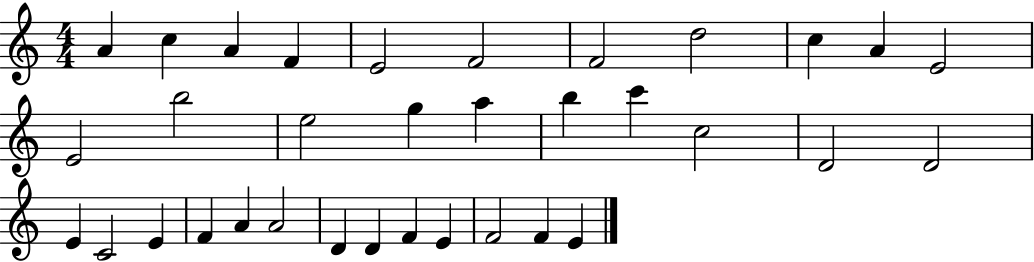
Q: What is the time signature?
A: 4/4